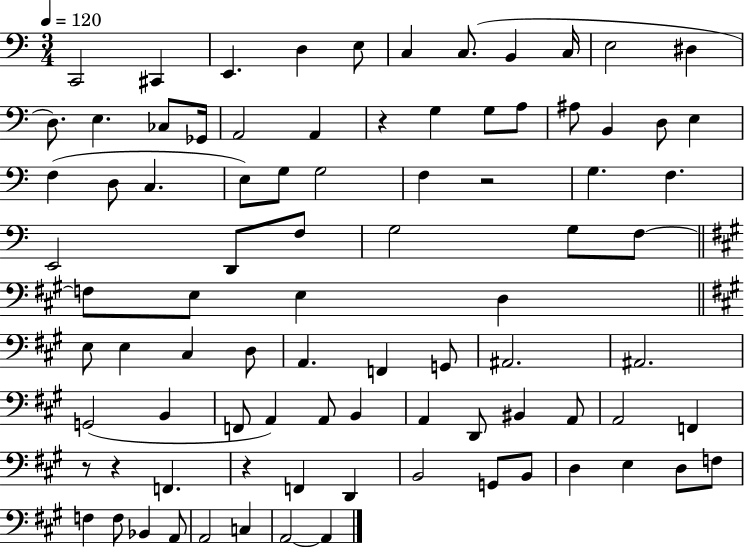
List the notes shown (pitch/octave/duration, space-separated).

C2/h C#2/q E2/q. D3/q E3/e C3/q C3/e. B2/q C3/s E3/h D#3/q D3/e. E3/q. Cb3/e Gb2/s A2/h A2/q R/q G3/q G3/e A3/e A#3/e B2/q D3/e E3/q F3/q D3/e C3/q. E3/e G3/e G3/h F3/q R/h G3/q. F3/q. E2/h D2/e F3/e G3/h G3/e F3/e F3/e E3/e E3/q D3/q E3/e E3/q C#3/q D3/e A2/q. F2/q G2/e A#2/h. A#2/h. G2/h B2/q F2/e A2/q A2/e B2/q A2/q D2/e B#2/q A2/e A2/h F2/q R/e R/q F2/q. R/q F2/q D2/q B2/h G2/e B2/e D3/q E3/q D3/e F3/e F3/q F3/e Bb2/q A2/e A2/h C3/q A2/h A2/q